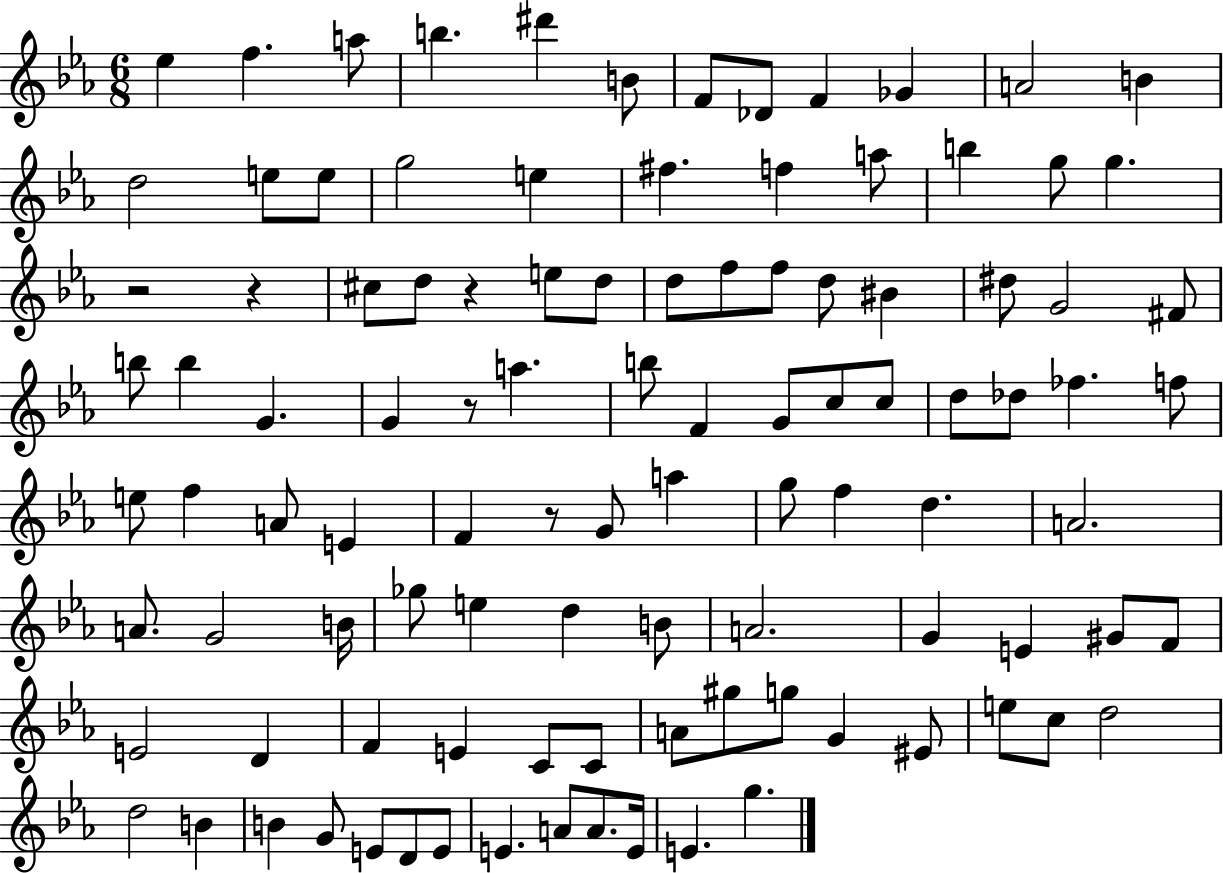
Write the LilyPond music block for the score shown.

{
  \clef treble
  \numericTimeSignature
  \time 6/8
  \key ees \major
  ees''4 f''4. a''8 | b''4. dis'''4 b'8 | f'8 des'8 f'4 ges'4 | a'2 b'4 | \break d''2 e''8 e''8 | g''2 e''4 | fis''4. f''4 a''8 | b''4 g''8 g''4. | \break r2 r4 | cis''8 d''8 r4 e''8 d''8 | d''8 f''8 f''8 d''8 bis'4 | dis''8 g'2 fis'8 | \break b''8 b''4 g'4. | g'4 r8 a''4. | b''8 f'4 g'8 c''8 c''8 | d''8 des''8 fes''4. f''8 | \break e''8 f''4 a'8 e'4 | f'4 r8 g'8 a''4 | g''8 f''4 d''4. | a'2. | \break a'8. g'2 b'16 | ges''8 e''4 d''4 b'8 | a'2. | g'4 e'4 gis'8 f'8 | \break e'2 d'4 | f'4 e'4 c'8 c'8 | a'8 gis''8 g''8 g'4 eis'8 | e''8 c''8 d''2 | \break d''2 b'4 | b'4 g'8 e'8 d'8 e'8 | e'4. a'8 a'8. e'16 | e'4. g''4. | \break \bar "|."
}